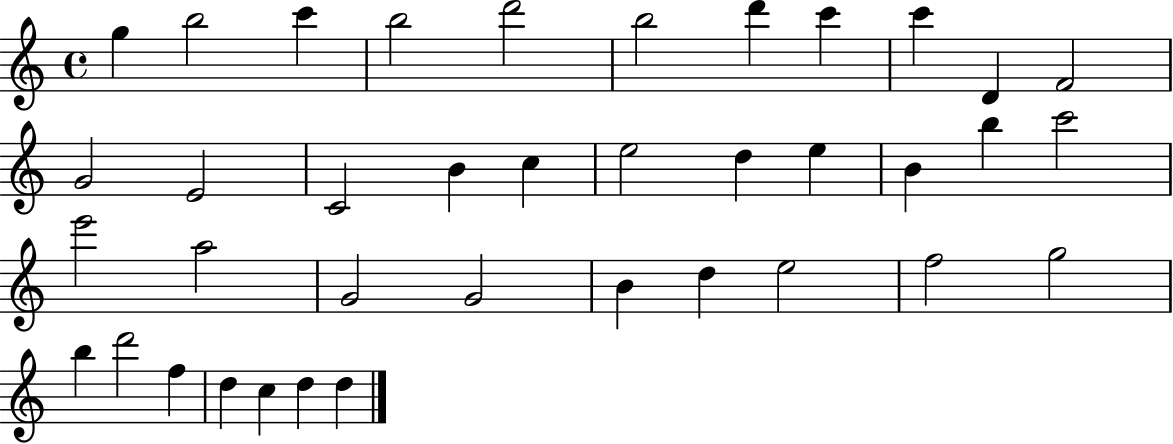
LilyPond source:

{
  \clef treble
  \time 4/4
  \defaultTimeSignature
  \key c \major
  g''4 b''2 c'''4 | b''2 d'''2 | b''2 d'''4 c'''4 | c'''4 d'4 f'2 | \break g'2 e'2 | c'2 b'4 c''4 | e''2 d''4 e''4 | b'4 b''4 c'''2 | \break e'''2 a''2 | g'2 g'2 | b'4 d''4 e''2 | f''2 g''2 | \break b''4 d'''2 f''4 | d''4 c''4 d''4 d''4 | \bar "|."
}